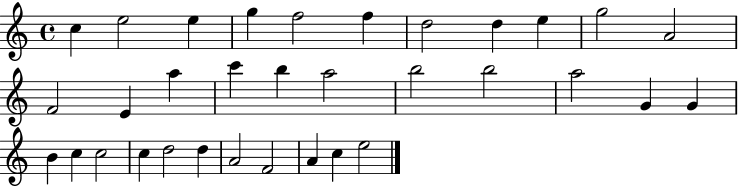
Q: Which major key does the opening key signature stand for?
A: C major